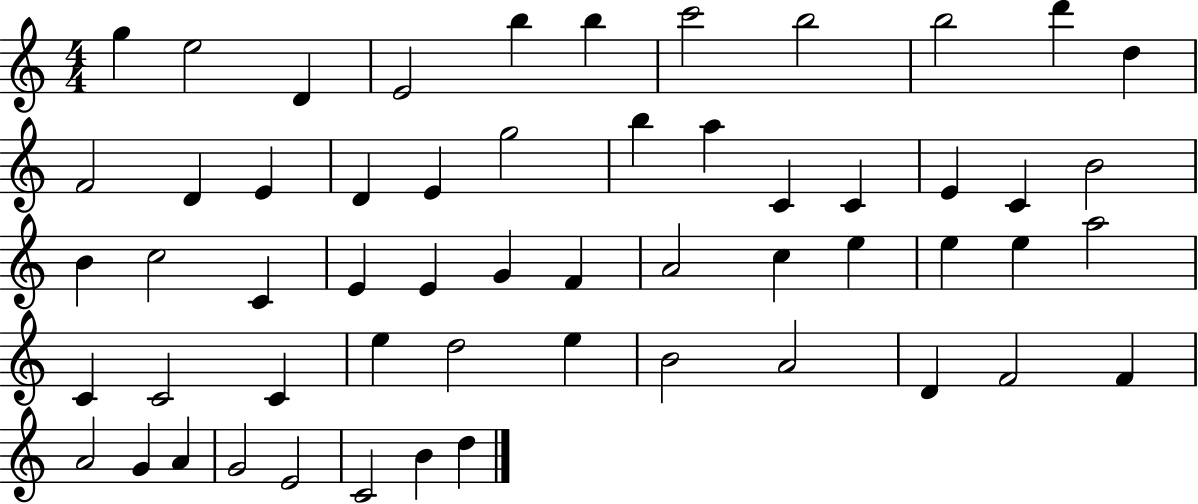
X:1
T:
M:4/4
L:1/8
K:C
g2 e4 D2 | E4 b2 b2 | c'4 b4 | b4 d'2 d2 |
F4 D2 E2 | D2 E2 g4 | b2 a2 C2 C2 | E2 C2 B4 |
B2 c4 C2 | E2 E2 G2 F2 | A4 c2 e2 | e2 e2 a4 |
C2 C4 C2 | e2 d4 e2 | B4 A4 | D2 F4 F2 |
A4 G2 A2 | G4 E4 | C4 B2 d2 |]